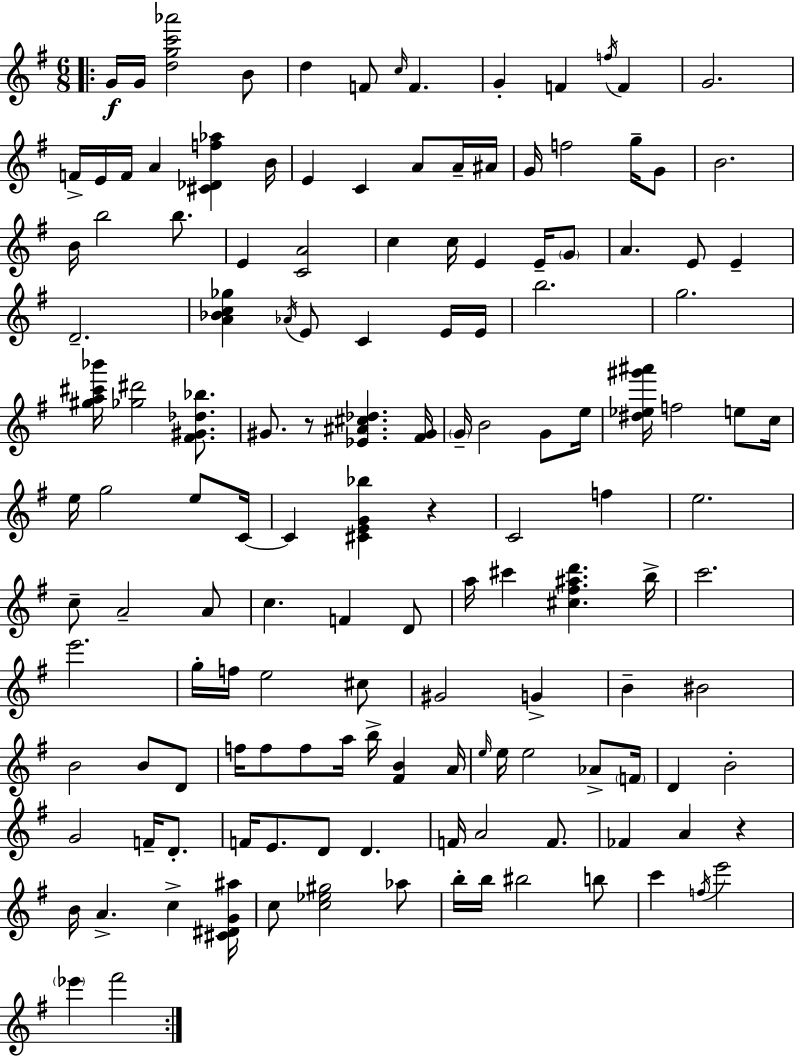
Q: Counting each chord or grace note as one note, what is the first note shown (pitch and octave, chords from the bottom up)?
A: G4